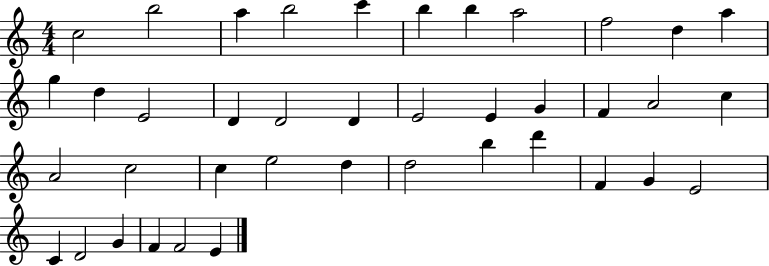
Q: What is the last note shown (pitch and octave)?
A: E4